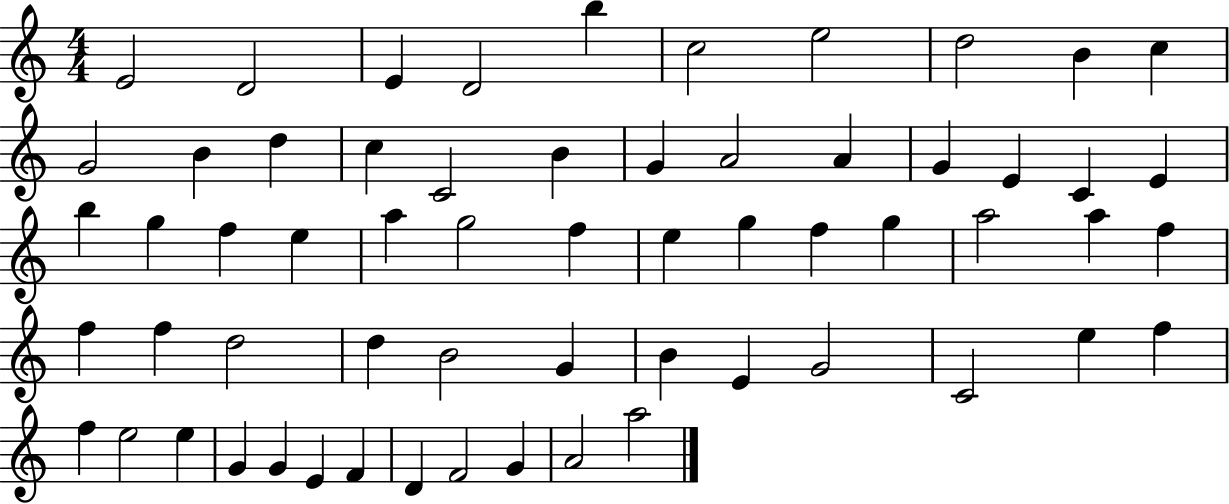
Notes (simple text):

E4/h D4/h E4/q D4/h B5/q C5/h E5/h D5/h B4/q C5/q G4/h B4/q D5/q C5/q C4/h B4/q G4/q A4/h A4/q G4/q E4/q C4/q E4/q B5/q G5/q F5/q E5/q A5/q G5/h F5/q E5/q G5/q F5/q G5/q A5/h A5/q F5/q F5/q F5/q D5/h D5/q B4/h G4/q B4/q E4/q G4/h C4/h E5/q F5/q F5/q E5/h E5/q G4/q G4/q E4/q F4/q D4/q F4/h G4/q A4/h A5/h